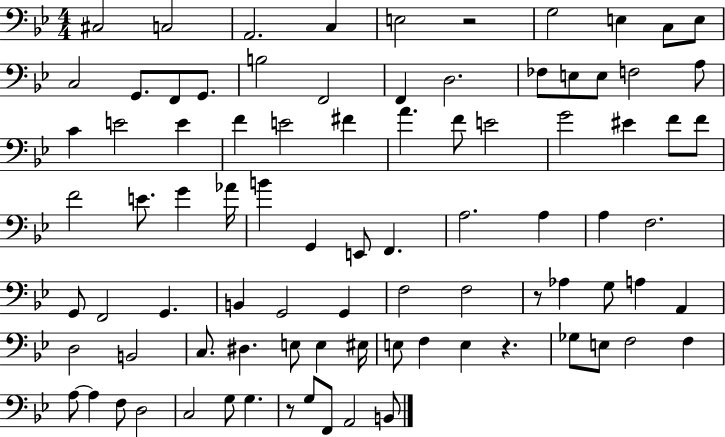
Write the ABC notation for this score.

X:1
T:
M:4/4
L:1/8
K:Bb clef=bass
^C,4 =C,4 | A,,6 C,2 | =E,4 z4 | G,4 =E,2 C, =E, |
C,4 G,,3/2 F,, G,,3/2 | =B,4 F,,4 | F,,2 D,6 | _F, =E, =E, =F,4 A, |
C2 =E4 =E2 | F2 =E4 ^F2 | A3 F =E4 | G4 ^E2 F F |
F4 =E3/2 G2 _A/2 | =B2 G,,2 =E,, F,,3 | A,6 A,2 | A,2 F,6 |
G,, F,,4 G,,3 | =B,,2 G,,4 G,,2 | F,4 F,4 | z _A,2 G, =A,2 =A,,2 |
D,4 =B,,4 | C,3/2 ^D,3 =E, =E,2 ^E,/2 | =E, F,2 =E,2 z3 | _G, =E, F,4 F,2 |
A,- A,2 F, D,4 | C,4 G, G,3 | z G, F,, A,,4 =B,, |]